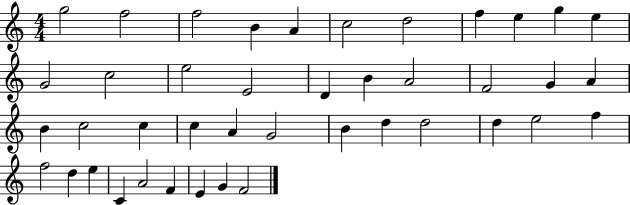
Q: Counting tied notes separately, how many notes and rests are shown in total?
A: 42